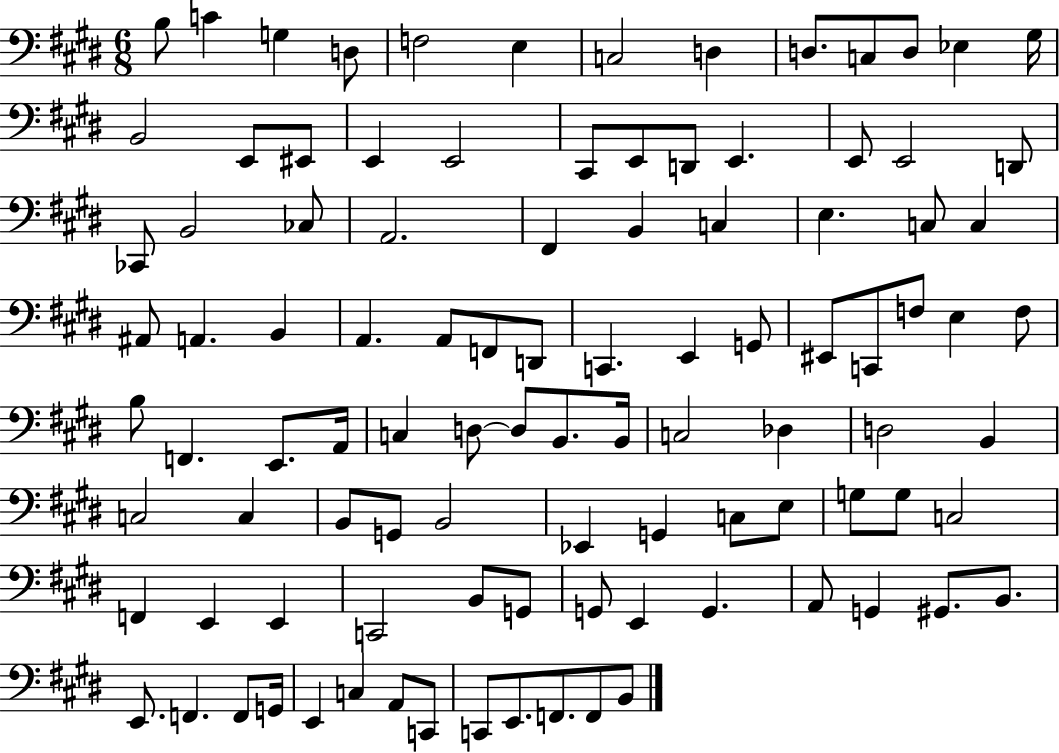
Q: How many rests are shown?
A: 0